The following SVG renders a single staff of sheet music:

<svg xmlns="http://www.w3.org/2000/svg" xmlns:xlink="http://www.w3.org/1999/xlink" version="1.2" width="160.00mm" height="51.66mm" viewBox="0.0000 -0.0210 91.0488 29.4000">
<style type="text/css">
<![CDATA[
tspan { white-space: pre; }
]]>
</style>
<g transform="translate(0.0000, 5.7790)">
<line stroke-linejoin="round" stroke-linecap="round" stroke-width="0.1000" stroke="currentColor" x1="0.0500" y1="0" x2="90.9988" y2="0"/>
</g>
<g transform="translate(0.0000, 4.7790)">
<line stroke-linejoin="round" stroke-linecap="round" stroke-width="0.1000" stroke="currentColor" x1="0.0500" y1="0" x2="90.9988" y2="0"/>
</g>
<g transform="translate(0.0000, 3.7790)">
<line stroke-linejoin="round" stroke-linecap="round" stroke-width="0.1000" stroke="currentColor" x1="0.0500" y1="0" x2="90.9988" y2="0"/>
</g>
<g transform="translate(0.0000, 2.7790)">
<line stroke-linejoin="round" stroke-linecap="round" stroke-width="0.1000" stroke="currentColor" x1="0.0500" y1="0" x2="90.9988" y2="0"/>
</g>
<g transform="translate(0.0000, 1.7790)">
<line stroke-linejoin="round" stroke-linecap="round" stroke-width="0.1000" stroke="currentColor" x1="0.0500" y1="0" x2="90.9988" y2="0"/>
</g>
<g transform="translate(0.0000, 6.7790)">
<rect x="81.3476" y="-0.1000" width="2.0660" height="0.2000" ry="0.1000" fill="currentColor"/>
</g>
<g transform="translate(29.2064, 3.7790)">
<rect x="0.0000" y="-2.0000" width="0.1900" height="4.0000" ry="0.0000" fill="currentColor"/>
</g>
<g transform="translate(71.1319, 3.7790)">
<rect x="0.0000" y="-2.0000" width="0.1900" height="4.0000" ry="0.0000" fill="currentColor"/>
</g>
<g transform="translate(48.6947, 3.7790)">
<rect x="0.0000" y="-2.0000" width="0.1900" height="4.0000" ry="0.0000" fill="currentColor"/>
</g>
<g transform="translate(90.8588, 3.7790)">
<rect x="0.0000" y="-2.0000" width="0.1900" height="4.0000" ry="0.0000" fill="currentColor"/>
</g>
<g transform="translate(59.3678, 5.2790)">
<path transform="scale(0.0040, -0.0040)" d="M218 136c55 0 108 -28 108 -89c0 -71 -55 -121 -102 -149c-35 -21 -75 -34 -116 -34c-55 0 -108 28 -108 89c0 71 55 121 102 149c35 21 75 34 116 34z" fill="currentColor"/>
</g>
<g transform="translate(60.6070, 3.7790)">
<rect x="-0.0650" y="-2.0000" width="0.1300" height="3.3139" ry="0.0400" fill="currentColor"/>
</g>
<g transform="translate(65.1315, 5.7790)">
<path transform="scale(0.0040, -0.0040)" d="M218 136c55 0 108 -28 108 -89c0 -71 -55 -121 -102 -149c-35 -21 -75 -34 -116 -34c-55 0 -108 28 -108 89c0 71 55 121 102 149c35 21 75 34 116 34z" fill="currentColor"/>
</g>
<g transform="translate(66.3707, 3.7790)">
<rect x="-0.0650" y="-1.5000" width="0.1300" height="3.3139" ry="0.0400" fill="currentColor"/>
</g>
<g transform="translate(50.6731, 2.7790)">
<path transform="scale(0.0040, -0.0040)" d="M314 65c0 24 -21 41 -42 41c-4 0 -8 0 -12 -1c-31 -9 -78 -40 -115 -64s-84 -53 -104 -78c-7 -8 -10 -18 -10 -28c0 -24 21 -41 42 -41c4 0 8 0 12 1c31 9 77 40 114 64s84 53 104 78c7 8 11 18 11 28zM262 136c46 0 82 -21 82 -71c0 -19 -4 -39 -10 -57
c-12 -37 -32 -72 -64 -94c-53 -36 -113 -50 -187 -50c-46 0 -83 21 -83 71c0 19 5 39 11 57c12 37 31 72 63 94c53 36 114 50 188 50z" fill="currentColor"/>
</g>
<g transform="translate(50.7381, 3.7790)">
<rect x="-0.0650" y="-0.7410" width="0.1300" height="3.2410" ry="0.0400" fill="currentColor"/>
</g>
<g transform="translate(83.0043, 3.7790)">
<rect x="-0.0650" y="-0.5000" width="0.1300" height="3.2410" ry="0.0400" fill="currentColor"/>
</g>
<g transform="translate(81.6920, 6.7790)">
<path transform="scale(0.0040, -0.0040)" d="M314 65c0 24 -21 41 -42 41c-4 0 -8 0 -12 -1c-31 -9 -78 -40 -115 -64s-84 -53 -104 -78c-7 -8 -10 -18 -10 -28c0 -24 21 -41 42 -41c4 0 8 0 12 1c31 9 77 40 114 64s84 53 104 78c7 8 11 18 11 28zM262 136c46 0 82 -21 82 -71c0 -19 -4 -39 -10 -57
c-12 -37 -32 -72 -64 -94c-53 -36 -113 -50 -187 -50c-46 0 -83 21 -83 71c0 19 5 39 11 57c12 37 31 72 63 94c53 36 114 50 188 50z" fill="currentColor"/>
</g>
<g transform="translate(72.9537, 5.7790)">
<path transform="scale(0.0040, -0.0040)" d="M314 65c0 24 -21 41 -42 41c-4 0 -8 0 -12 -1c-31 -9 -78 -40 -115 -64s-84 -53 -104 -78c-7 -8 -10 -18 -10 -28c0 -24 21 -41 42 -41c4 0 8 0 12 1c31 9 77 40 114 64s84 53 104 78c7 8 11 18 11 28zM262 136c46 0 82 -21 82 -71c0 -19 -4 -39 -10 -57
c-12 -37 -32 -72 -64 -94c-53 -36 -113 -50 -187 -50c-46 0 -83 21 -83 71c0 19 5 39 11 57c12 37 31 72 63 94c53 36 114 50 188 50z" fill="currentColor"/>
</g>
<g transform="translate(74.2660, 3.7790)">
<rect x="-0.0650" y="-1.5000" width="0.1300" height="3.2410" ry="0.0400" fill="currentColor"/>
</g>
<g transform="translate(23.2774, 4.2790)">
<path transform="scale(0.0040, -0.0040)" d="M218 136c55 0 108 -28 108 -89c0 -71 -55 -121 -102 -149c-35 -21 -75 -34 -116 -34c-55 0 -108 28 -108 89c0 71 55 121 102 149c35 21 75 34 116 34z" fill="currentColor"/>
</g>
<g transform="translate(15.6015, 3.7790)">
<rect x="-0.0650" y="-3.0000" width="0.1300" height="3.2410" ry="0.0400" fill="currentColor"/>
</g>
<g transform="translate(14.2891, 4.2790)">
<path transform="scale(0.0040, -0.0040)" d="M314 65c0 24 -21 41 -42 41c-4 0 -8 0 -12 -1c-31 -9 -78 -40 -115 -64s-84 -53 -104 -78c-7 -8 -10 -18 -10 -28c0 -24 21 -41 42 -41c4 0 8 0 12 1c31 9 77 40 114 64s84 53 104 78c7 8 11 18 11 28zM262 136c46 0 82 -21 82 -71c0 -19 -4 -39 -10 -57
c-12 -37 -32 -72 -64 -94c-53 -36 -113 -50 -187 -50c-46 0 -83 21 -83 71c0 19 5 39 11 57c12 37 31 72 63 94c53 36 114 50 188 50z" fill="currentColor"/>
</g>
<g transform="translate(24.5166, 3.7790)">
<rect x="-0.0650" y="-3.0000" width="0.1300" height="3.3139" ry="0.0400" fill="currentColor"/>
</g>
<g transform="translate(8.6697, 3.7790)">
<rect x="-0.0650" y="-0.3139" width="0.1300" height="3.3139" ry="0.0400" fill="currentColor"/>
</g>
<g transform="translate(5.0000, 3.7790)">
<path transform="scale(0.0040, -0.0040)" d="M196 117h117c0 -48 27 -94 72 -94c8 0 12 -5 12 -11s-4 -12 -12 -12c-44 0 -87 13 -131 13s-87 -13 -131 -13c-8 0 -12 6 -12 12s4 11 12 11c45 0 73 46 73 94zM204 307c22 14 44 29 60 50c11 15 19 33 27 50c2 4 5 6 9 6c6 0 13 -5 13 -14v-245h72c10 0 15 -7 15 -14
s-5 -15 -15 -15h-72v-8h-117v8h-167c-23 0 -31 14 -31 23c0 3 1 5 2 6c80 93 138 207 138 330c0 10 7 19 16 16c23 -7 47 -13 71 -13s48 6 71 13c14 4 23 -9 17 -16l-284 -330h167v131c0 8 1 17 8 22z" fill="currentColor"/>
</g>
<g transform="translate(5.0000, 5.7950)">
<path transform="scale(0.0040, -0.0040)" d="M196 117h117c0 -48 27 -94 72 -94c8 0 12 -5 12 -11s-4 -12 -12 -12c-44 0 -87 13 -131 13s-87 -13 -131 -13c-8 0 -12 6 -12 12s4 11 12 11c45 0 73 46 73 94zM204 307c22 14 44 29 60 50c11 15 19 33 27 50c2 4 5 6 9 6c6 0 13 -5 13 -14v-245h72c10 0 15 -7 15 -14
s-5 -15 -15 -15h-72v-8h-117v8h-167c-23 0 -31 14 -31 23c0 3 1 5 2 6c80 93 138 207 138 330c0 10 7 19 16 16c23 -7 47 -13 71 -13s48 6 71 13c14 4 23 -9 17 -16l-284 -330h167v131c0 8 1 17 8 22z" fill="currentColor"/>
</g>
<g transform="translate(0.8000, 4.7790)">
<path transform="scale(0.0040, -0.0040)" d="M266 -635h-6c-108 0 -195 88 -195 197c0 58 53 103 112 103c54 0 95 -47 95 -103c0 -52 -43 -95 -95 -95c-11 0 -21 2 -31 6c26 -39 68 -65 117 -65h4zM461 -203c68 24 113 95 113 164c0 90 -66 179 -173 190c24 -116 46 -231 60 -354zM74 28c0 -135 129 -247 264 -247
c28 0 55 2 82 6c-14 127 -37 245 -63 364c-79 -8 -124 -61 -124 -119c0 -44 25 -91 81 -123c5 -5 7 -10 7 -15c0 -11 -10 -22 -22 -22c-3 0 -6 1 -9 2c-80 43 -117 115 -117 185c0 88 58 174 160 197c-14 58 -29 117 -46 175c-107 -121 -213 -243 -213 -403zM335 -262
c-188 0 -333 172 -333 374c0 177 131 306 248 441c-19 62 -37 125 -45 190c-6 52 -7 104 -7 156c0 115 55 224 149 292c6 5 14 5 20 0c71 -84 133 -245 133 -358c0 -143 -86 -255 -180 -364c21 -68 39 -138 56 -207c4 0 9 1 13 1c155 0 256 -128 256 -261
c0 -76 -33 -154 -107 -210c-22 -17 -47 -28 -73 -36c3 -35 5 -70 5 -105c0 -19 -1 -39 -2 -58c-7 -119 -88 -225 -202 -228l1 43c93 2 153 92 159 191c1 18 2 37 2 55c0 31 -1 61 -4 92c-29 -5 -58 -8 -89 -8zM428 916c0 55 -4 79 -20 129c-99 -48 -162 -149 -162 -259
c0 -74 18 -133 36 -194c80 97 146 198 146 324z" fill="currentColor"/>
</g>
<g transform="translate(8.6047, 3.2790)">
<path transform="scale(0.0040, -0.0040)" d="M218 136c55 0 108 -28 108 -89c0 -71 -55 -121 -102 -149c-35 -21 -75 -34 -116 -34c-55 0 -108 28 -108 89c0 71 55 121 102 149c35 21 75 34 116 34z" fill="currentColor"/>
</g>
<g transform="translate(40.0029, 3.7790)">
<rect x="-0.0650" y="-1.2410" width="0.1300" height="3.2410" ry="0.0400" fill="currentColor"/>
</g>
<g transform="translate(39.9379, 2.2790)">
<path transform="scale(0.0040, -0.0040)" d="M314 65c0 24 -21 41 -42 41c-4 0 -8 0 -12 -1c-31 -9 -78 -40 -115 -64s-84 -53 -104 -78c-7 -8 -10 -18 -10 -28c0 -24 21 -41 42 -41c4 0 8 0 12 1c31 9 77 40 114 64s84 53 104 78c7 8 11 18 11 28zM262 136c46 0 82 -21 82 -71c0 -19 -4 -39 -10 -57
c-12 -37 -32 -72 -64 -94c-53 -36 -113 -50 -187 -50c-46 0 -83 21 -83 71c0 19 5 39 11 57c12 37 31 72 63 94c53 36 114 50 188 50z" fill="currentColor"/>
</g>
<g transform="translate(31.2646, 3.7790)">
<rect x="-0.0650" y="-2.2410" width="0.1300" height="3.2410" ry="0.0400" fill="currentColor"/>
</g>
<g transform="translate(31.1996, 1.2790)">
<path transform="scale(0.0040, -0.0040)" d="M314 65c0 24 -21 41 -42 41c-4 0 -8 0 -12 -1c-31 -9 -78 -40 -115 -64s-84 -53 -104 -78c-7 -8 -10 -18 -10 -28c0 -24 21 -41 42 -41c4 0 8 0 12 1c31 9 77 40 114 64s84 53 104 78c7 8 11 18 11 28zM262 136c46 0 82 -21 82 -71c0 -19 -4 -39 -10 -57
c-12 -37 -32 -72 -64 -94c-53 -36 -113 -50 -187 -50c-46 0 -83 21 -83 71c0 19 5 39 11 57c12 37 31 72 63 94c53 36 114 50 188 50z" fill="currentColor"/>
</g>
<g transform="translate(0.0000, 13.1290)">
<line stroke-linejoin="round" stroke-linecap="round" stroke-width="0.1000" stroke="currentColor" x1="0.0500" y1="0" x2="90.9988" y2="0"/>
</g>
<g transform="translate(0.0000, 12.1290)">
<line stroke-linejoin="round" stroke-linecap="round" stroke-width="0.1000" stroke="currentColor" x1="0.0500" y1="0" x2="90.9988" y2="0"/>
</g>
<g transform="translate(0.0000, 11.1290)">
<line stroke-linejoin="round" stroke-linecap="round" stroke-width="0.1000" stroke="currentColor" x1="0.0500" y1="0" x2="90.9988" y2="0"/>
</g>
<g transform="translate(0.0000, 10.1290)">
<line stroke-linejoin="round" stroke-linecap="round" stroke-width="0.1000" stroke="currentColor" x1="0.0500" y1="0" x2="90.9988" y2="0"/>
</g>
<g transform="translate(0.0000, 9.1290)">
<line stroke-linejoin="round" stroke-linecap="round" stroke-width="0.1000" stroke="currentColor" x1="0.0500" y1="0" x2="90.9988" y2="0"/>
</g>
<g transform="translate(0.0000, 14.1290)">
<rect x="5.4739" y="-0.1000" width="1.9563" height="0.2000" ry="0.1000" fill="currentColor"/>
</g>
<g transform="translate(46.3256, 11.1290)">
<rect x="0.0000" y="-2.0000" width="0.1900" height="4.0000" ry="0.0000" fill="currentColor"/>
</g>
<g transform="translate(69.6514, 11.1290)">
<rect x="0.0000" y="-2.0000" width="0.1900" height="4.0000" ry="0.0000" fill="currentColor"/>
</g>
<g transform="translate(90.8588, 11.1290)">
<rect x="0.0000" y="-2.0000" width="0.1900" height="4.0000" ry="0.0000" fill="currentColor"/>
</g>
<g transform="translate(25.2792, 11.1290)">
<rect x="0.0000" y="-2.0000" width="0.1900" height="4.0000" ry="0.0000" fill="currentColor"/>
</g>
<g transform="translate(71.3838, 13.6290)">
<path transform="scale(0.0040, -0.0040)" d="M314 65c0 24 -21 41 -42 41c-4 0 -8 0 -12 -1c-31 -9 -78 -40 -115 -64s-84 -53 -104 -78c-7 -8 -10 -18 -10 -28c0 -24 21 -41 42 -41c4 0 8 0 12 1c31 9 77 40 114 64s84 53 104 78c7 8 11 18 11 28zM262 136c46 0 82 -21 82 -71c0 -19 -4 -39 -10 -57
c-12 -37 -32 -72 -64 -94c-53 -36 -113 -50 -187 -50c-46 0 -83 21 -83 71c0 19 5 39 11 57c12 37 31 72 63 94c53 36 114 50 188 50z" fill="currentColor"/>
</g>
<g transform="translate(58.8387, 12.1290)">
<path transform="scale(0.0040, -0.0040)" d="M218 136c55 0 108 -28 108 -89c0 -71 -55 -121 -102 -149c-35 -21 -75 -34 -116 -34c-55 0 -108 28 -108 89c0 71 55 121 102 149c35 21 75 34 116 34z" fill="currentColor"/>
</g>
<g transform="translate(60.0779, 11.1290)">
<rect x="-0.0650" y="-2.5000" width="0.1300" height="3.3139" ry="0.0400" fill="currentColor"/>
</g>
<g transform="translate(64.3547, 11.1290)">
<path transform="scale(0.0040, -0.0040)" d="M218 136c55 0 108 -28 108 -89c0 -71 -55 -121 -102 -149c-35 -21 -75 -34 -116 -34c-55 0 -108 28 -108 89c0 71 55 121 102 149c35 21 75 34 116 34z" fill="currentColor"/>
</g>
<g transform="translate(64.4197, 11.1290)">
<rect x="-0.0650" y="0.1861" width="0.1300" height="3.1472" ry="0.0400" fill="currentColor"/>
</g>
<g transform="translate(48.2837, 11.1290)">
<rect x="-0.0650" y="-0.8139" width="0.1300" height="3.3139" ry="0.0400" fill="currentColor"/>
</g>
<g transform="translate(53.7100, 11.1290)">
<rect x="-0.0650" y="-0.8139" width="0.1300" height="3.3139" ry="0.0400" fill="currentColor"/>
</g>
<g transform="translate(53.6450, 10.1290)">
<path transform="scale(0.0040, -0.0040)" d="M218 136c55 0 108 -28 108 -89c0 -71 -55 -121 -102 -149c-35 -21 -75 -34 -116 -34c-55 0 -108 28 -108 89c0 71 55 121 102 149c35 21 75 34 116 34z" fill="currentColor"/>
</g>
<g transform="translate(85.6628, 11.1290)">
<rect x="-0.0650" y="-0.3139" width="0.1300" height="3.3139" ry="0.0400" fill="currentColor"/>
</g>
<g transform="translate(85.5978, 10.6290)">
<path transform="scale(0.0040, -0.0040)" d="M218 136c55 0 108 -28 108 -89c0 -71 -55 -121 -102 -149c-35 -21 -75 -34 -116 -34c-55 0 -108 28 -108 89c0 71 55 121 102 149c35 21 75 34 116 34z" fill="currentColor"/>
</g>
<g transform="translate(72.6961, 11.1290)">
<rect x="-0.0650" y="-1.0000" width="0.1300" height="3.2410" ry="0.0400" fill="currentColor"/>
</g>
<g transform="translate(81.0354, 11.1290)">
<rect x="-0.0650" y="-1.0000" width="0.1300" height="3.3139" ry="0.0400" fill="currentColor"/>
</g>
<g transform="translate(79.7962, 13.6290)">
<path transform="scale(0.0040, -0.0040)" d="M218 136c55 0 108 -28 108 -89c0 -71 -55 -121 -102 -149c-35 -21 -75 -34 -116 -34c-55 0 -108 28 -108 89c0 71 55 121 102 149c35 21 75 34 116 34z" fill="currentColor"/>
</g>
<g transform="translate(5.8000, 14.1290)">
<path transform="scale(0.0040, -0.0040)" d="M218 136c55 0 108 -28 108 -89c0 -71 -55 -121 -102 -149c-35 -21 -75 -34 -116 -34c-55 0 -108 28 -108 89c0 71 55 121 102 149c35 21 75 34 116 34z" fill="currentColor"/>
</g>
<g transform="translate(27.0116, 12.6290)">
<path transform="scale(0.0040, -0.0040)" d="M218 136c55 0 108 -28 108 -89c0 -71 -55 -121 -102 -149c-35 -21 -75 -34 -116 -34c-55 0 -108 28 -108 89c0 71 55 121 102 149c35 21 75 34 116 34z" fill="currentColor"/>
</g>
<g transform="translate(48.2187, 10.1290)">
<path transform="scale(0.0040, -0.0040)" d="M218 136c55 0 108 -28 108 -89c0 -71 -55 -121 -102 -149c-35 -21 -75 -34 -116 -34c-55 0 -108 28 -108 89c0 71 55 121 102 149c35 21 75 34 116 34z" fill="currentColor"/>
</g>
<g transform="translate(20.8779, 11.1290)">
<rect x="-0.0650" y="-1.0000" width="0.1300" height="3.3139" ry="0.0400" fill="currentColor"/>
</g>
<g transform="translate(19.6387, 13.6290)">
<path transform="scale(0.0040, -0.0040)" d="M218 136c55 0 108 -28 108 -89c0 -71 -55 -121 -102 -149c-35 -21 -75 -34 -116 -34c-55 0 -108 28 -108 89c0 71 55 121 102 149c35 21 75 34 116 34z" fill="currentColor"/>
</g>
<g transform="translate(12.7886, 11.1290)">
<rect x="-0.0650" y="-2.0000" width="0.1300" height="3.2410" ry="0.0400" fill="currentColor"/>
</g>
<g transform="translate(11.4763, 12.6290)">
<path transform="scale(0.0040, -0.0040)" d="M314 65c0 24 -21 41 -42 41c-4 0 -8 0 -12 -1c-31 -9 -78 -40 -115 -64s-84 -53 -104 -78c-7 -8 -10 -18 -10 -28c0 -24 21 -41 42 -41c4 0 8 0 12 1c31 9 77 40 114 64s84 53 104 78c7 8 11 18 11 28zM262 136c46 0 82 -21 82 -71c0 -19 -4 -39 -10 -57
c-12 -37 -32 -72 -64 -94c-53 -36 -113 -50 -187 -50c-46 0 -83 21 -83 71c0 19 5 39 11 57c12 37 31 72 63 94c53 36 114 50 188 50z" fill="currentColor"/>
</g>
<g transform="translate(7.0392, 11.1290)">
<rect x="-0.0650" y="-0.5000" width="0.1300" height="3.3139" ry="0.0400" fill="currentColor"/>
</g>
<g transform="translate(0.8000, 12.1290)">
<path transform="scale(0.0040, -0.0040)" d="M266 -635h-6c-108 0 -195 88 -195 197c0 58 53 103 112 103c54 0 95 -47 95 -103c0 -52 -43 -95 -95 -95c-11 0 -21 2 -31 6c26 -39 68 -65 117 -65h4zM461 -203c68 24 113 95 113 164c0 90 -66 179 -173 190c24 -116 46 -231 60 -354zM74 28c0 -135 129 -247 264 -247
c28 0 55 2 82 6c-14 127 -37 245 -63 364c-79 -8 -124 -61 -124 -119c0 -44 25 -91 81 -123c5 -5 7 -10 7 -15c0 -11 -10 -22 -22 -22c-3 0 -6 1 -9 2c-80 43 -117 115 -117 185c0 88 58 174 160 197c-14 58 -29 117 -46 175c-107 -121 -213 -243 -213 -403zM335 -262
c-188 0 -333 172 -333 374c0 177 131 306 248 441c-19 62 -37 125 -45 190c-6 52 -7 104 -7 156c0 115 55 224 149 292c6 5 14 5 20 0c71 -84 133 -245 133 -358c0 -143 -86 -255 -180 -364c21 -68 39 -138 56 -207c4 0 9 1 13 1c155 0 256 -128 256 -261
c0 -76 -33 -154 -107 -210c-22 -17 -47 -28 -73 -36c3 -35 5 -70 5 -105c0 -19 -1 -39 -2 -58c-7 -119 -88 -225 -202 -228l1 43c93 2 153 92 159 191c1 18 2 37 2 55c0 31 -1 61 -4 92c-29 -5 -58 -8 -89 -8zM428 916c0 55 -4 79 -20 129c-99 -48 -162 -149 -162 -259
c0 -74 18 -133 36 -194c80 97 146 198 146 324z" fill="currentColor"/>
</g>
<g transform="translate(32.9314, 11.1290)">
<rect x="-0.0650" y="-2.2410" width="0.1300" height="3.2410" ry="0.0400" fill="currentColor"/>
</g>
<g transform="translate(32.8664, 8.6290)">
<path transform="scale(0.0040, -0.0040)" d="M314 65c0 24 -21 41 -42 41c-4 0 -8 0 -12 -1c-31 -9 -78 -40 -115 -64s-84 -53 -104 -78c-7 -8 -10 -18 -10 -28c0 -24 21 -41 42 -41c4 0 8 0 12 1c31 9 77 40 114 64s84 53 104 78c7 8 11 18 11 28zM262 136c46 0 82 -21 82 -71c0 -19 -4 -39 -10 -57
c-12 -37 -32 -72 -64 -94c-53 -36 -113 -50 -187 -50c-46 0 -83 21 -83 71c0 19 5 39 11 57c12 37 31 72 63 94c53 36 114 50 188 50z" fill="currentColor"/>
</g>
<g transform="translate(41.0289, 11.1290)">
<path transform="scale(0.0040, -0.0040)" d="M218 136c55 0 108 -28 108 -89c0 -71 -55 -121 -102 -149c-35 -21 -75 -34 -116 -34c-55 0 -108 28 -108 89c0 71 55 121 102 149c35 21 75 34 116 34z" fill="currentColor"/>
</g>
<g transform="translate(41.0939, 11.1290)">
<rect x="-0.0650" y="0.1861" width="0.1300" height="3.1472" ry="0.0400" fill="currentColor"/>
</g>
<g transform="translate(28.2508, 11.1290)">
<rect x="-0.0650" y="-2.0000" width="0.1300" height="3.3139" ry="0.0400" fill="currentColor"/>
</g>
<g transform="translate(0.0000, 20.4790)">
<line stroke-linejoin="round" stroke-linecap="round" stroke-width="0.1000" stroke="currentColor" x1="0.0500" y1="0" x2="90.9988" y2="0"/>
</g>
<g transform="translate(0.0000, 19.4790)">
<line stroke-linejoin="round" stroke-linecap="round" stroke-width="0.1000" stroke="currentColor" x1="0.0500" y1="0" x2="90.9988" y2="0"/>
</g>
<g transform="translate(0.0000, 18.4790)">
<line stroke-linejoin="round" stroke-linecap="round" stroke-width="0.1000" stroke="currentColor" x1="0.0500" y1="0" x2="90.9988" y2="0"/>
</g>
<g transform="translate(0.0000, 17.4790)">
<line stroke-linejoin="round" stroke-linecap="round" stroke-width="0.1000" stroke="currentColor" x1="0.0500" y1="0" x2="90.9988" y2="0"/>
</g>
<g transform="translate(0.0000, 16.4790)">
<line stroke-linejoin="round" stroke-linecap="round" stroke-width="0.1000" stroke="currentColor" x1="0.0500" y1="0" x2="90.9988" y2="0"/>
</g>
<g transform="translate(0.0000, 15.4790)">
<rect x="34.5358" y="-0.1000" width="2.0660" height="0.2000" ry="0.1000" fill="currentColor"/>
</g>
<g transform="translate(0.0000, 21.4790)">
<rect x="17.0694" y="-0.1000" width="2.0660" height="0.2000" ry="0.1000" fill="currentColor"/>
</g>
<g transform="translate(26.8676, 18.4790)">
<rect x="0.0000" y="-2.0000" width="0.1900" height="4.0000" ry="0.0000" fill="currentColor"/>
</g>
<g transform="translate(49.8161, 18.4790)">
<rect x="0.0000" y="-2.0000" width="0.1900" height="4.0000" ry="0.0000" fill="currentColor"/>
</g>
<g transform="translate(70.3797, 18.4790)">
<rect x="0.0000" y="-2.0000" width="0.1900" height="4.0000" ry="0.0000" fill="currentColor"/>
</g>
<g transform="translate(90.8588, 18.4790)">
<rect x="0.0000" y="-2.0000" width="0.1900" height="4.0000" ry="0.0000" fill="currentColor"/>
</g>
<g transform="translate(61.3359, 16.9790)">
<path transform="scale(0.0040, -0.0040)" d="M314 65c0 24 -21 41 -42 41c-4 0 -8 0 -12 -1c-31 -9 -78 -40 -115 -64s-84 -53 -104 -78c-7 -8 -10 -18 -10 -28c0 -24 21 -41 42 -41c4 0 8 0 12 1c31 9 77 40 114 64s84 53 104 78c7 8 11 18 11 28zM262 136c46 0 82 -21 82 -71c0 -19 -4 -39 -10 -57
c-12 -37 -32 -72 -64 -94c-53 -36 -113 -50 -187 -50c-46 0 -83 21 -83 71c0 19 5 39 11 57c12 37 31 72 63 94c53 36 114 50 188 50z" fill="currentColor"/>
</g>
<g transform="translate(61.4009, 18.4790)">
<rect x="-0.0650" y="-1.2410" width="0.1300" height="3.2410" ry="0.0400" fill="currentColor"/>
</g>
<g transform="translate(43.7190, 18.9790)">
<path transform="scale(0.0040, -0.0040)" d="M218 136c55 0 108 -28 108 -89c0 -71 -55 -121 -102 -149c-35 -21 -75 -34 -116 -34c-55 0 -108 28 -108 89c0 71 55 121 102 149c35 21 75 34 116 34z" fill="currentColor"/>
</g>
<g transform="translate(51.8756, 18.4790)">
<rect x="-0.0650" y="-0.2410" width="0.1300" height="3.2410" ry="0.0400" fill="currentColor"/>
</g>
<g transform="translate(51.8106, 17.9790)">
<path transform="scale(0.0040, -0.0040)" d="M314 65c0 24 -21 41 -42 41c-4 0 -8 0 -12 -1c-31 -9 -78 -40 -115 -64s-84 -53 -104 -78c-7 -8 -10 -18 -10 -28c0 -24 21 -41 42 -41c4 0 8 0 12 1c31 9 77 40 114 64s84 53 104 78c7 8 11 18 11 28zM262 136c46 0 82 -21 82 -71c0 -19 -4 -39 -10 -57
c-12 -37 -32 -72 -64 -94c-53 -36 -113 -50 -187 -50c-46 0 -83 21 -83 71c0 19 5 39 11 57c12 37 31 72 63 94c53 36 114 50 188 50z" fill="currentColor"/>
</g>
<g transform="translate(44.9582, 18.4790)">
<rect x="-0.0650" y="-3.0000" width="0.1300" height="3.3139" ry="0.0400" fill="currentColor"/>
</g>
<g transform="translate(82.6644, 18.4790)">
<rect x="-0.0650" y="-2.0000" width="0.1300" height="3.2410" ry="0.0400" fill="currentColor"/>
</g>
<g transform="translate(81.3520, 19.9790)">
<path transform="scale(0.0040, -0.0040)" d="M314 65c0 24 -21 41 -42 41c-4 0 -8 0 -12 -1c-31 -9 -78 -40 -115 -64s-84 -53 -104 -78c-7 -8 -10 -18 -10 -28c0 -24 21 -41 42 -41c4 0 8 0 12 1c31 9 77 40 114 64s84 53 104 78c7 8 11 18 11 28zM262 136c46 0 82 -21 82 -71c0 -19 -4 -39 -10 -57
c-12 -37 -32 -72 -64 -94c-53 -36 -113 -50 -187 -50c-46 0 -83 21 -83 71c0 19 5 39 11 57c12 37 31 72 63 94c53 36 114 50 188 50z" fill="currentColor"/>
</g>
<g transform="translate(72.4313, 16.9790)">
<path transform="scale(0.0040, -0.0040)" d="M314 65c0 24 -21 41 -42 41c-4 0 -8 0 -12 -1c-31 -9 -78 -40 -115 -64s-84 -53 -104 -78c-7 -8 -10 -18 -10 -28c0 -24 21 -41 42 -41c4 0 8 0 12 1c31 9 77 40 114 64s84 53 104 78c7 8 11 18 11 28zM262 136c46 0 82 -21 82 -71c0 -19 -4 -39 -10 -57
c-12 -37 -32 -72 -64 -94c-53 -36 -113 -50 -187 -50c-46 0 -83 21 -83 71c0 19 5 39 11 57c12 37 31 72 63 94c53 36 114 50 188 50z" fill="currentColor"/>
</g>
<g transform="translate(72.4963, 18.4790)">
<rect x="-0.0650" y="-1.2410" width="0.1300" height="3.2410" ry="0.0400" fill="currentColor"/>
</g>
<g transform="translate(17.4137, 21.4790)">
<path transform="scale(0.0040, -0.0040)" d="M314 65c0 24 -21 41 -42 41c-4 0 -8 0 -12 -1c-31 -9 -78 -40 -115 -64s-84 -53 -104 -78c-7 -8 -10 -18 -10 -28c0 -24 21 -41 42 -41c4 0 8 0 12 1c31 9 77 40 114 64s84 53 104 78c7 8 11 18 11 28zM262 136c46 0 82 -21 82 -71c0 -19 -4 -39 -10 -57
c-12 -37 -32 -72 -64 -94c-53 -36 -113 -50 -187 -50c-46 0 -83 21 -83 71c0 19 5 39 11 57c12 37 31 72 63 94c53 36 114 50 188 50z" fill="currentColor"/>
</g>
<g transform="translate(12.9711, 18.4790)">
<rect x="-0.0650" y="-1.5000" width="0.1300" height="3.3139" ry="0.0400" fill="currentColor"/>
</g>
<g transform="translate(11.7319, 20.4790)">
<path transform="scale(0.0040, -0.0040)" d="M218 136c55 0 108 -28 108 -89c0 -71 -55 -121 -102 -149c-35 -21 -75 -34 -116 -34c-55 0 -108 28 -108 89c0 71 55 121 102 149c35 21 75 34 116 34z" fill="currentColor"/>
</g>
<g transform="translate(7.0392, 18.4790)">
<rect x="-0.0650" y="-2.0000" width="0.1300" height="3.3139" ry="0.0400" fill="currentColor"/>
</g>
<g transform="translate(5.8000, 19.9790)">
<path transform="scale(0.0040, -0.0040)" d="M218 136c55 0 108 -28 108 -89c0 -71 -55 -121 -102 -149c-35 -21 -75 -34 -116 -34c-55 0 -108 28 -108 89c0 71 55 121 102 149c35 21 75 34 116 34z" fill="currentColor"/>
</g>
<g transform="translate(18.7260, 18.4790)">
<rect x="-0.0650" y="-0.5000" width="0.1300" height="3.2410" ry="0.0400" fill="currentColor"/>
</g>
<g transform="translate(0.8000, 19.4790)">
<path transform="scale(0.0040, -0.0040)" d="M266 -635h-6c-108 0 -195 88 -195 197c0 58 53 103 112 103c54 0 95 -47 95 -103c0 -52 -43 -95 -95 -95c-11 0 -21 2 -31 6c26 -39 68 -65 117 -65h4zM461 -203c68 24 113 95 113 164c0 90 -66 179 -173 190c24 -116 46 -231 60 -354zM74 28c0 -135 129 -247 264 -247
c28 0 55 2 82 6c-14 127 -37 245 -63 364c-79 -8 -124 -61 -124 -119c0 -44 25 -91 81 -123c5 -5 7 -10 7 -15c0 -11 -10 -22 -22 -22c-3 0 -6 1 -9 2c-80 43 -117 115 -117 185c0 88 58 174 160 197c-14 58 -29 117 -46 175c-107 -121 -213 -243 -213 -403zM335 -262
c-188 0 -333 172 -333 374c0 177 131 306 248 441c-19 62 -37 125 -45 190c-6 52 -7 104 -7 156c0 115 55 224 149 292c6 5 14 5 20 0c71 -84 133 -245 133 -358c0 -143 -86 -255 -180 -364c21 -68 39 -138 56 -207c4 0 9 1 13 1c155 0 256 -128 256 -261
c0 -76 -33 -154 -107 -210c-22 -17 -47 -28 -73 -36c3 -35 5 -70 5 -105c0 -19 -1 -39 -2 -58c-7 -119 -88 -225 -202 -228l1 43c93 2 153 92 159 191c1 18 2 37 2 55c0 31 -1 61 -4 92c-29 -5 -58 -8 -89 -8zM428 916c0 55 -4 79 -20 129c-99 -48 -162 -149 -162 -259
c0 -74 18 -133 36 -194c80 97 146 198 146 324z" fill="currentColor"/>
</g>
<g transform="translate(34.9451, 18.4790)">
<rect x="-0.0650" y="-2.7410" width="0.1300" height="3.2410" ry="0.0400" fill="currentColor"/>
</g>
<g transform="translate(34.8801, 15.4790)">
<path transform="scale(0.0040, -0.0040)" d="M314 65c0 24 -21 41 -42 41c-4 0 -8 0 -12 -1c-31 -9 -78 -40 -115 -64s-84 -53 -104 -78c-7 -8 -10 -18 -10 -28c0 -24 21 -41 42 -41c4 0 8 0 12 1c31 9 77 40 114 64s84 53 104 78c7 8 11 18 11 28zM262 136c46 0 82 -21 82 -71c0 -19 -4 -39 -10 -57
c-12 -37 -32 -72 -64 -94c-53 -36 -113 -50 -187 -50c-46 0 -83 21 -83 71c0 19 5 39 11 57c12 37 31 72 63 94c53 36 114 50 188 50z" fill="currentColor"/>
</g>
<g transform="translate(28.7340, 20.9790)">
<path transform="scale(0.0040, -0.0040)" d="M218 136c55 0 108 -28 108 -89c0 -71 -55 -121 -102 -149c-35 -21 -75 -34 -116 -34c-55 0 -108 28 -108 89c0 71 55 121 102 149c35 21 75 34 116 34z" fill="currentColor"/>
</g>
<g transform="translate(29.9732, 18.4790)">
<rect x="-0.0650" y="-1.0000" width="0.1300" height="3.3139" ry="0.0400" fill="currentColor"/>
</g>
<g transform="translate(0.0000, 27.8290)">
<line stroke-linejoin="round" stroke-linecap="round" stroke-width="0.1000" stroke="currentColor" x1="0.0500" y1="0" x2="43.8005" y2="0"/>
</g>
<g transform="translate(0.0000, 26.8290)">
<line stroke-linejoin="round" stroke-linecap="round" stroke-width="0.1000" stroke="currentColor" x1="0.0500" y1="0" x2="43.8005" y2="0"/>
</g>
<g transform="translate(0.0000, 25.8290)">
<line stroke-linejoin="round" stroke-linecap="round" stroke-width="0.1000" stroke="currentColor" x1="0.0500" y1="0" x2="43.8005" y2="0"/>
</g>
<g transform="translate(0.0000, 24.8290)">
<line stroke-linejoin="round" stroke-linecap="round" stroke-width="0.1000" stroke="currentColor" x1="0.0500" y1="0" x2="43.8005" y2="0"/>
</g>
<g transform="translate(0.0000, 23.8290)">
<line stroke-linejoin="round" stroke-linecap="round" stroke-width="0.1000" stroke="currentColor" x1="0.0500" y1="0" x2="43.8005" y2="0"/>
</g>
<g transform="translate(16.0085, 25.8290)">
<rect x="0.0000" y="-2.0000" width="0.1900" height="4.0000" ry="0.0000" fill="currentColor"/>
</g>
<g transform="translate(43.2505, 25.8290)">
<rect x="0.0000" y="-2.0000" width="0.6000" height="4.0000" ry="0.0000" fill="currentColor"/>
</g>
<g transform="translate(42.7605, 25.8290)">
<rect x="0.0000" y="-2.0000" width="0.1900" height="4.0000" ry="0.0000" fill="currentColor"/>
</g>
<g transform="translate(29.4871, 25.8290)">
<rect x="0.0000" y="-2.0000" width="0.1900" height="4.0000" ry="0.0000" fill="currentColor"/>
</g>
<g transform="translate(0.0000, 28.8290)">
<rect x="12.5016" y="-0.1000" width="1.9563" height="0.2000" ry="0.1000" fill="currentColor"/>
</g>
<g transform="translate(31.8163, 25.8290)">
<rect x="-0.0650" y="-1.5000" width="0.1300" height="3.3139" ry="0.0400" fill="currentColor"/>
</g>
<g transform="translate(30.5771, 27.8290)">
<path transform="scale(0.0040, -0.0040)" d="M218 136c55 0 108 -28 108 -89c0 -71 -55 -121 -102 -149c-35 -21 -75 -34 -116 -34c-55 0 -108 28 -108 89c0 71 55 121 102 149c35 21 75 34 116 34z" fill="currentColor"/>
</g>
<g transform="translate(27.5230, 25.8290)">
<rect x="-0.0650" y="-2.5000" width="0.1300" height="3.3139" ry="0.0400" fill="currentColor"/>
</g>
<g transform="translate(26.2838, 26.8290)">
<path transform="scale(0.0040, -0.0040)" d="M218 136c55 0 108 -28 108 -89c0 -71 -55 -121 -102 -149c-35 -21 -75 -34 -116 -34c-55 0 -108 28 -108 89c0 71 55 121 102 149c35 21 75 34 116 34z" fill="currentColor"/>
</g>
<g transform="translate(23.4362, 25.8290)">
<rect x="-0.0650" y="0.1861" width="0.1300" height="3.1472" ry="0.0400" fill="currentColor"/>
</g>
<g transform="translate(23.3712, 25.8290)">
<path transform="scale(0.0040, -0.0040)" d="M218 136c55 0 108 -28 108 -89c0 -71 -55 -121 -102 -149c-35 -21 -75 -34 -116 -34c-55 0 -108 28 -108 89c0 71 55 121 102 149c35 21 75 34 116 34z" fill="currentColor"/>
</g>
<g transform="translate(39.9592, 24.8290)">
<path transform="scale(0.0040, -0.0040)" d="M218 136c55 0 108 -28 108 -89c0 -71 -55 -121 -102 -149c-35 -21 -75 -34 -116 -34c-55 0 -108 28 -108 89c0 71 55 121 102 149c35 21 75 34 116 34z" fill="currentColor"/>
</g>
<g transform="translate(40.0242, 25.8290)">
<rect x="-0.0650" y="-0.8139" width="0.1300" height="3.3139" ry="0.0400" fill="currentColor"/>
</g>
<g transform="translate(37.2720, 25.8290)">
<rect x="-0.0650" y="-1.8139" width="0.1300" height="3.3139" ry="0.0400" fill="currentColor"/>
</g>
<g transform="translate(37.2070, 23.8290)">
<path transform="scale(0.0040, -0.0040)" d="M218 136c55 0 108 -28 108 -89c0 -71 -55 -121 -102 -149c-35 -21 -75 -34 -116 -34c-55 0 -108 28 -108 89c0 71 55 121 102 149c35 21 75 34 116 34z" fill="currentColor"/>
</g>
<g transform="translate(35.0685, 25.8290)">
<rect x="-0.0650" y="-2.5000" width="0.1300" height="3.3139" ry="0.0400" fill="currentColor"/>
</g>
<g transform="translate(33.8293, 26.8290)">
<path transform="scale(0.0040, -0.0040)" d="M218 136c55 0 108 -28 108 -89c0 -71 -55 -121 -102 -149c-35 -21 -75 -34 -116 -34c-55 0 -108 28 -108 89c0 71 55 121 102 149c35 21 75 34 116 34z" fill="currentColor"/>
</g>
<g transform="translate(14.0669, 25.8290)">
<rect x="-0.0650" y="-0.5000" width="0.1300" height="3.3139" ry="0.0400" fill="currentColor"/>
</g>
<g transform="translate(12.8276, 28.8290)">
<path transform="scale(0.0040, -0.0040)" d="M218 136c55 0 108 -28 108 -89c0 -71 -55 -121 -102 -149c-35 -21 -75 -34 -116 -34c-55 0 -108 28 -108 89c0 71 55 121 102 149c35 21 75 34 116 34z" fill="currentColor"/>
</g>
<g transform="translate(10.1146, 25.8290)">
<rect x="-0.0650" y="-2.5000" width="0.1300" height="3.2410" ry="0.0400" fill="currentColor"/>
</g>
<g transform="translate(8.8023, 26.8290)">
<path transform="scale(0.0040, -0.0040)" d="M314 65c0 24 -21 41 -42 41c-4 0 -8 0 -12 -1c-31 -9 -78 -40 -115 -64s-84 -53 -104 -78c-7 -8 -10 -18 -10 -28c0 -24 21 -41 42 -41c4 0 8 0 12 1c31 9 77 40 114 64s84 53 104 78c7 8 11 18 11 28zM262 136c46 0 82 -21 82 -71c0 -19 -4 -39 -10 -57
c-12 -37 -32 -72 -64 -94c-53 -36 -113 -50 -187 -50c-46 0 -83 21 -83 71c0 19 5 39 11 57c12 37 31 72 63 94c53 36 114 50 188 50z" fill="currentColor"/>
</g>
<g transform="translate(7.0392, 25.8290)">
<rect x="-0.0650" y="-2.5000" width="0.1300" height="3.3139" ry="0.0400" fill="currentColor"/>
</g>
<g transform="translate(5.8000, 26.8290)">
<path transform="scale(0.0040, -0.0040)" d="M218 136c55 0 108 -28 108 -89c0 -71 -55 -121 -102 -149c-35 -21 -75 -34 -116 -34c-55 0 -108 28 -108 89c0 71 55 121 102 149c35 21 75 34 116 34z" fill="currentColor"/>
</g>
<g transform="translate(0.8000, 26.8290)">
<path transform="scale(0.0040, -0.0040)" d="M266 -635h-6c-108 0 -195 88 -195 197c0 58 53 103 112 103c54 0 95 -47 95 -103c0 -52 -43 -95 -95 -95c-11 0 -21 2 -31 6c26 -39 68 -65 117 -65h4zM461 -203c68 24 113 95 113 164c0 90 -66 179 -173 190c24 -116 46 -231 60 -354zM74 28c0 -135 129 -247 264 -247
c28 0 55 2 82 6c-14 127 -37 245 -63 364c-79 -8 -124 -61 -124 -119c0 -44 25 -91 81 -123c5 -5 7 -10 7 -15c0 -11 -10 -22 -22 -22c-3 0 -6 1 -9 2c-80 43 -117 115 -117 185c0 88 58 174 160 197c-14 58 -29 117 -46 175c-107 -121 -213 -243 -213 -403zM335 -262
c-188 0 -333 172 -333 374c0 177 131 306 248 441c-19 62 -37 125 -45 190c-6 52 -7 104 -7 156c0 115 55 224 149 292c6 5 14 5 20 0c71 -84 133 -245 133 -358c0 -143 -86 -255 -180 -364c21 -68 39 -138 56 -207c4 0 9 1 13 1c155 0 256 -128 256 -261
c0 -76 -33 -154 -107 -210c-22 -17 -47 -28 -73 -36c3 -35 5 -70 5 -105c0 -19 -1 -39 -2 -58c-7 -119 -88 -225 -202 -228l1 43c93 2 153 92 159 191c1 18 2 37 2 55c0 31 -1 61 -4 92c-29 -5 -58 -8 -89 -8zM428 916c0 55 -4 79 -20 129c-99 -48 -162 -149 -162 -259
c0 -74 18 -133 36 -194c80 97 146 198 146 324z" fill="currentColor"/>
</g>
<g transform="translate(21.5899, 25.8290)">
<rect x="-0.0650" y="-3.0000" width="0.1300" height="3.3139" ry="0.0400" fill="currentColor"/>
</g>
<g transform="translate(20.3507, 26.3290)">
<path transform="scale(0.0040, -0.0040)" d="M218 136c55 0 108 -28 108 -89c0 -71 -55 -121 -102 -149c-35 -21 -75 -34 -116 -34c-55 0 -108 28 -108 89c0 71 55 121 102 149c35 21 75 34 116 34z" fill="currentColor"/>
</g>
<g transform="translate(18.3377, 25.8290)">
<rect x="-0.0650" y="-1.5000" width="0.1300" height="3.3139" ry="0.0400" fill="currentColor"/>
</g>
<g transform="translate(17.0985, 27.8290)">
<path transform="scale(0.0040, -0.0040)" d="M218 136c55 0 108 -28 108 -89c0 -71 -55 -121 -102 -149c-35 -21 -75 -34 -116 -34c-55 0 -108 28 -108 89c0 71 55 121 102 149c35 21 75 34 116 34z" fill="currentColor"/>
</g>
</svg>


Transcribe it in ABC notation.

X:1
T:
M:4/4
L:1/8
K:C
c2 A4 A2 | g4 e4 | d4 F2 E2 | E4 C4 |
C2 F4 D2 | F2 g4 B2 | d2 d2 G2 B2 | D4 D2 c2 |
F2 E2 C4 | D2 a4 A2 | c4 e4 | e4 F4 |
G2 G4 C2 | E2 A2 B2 G2 | E2 G2 f2 d2 |]